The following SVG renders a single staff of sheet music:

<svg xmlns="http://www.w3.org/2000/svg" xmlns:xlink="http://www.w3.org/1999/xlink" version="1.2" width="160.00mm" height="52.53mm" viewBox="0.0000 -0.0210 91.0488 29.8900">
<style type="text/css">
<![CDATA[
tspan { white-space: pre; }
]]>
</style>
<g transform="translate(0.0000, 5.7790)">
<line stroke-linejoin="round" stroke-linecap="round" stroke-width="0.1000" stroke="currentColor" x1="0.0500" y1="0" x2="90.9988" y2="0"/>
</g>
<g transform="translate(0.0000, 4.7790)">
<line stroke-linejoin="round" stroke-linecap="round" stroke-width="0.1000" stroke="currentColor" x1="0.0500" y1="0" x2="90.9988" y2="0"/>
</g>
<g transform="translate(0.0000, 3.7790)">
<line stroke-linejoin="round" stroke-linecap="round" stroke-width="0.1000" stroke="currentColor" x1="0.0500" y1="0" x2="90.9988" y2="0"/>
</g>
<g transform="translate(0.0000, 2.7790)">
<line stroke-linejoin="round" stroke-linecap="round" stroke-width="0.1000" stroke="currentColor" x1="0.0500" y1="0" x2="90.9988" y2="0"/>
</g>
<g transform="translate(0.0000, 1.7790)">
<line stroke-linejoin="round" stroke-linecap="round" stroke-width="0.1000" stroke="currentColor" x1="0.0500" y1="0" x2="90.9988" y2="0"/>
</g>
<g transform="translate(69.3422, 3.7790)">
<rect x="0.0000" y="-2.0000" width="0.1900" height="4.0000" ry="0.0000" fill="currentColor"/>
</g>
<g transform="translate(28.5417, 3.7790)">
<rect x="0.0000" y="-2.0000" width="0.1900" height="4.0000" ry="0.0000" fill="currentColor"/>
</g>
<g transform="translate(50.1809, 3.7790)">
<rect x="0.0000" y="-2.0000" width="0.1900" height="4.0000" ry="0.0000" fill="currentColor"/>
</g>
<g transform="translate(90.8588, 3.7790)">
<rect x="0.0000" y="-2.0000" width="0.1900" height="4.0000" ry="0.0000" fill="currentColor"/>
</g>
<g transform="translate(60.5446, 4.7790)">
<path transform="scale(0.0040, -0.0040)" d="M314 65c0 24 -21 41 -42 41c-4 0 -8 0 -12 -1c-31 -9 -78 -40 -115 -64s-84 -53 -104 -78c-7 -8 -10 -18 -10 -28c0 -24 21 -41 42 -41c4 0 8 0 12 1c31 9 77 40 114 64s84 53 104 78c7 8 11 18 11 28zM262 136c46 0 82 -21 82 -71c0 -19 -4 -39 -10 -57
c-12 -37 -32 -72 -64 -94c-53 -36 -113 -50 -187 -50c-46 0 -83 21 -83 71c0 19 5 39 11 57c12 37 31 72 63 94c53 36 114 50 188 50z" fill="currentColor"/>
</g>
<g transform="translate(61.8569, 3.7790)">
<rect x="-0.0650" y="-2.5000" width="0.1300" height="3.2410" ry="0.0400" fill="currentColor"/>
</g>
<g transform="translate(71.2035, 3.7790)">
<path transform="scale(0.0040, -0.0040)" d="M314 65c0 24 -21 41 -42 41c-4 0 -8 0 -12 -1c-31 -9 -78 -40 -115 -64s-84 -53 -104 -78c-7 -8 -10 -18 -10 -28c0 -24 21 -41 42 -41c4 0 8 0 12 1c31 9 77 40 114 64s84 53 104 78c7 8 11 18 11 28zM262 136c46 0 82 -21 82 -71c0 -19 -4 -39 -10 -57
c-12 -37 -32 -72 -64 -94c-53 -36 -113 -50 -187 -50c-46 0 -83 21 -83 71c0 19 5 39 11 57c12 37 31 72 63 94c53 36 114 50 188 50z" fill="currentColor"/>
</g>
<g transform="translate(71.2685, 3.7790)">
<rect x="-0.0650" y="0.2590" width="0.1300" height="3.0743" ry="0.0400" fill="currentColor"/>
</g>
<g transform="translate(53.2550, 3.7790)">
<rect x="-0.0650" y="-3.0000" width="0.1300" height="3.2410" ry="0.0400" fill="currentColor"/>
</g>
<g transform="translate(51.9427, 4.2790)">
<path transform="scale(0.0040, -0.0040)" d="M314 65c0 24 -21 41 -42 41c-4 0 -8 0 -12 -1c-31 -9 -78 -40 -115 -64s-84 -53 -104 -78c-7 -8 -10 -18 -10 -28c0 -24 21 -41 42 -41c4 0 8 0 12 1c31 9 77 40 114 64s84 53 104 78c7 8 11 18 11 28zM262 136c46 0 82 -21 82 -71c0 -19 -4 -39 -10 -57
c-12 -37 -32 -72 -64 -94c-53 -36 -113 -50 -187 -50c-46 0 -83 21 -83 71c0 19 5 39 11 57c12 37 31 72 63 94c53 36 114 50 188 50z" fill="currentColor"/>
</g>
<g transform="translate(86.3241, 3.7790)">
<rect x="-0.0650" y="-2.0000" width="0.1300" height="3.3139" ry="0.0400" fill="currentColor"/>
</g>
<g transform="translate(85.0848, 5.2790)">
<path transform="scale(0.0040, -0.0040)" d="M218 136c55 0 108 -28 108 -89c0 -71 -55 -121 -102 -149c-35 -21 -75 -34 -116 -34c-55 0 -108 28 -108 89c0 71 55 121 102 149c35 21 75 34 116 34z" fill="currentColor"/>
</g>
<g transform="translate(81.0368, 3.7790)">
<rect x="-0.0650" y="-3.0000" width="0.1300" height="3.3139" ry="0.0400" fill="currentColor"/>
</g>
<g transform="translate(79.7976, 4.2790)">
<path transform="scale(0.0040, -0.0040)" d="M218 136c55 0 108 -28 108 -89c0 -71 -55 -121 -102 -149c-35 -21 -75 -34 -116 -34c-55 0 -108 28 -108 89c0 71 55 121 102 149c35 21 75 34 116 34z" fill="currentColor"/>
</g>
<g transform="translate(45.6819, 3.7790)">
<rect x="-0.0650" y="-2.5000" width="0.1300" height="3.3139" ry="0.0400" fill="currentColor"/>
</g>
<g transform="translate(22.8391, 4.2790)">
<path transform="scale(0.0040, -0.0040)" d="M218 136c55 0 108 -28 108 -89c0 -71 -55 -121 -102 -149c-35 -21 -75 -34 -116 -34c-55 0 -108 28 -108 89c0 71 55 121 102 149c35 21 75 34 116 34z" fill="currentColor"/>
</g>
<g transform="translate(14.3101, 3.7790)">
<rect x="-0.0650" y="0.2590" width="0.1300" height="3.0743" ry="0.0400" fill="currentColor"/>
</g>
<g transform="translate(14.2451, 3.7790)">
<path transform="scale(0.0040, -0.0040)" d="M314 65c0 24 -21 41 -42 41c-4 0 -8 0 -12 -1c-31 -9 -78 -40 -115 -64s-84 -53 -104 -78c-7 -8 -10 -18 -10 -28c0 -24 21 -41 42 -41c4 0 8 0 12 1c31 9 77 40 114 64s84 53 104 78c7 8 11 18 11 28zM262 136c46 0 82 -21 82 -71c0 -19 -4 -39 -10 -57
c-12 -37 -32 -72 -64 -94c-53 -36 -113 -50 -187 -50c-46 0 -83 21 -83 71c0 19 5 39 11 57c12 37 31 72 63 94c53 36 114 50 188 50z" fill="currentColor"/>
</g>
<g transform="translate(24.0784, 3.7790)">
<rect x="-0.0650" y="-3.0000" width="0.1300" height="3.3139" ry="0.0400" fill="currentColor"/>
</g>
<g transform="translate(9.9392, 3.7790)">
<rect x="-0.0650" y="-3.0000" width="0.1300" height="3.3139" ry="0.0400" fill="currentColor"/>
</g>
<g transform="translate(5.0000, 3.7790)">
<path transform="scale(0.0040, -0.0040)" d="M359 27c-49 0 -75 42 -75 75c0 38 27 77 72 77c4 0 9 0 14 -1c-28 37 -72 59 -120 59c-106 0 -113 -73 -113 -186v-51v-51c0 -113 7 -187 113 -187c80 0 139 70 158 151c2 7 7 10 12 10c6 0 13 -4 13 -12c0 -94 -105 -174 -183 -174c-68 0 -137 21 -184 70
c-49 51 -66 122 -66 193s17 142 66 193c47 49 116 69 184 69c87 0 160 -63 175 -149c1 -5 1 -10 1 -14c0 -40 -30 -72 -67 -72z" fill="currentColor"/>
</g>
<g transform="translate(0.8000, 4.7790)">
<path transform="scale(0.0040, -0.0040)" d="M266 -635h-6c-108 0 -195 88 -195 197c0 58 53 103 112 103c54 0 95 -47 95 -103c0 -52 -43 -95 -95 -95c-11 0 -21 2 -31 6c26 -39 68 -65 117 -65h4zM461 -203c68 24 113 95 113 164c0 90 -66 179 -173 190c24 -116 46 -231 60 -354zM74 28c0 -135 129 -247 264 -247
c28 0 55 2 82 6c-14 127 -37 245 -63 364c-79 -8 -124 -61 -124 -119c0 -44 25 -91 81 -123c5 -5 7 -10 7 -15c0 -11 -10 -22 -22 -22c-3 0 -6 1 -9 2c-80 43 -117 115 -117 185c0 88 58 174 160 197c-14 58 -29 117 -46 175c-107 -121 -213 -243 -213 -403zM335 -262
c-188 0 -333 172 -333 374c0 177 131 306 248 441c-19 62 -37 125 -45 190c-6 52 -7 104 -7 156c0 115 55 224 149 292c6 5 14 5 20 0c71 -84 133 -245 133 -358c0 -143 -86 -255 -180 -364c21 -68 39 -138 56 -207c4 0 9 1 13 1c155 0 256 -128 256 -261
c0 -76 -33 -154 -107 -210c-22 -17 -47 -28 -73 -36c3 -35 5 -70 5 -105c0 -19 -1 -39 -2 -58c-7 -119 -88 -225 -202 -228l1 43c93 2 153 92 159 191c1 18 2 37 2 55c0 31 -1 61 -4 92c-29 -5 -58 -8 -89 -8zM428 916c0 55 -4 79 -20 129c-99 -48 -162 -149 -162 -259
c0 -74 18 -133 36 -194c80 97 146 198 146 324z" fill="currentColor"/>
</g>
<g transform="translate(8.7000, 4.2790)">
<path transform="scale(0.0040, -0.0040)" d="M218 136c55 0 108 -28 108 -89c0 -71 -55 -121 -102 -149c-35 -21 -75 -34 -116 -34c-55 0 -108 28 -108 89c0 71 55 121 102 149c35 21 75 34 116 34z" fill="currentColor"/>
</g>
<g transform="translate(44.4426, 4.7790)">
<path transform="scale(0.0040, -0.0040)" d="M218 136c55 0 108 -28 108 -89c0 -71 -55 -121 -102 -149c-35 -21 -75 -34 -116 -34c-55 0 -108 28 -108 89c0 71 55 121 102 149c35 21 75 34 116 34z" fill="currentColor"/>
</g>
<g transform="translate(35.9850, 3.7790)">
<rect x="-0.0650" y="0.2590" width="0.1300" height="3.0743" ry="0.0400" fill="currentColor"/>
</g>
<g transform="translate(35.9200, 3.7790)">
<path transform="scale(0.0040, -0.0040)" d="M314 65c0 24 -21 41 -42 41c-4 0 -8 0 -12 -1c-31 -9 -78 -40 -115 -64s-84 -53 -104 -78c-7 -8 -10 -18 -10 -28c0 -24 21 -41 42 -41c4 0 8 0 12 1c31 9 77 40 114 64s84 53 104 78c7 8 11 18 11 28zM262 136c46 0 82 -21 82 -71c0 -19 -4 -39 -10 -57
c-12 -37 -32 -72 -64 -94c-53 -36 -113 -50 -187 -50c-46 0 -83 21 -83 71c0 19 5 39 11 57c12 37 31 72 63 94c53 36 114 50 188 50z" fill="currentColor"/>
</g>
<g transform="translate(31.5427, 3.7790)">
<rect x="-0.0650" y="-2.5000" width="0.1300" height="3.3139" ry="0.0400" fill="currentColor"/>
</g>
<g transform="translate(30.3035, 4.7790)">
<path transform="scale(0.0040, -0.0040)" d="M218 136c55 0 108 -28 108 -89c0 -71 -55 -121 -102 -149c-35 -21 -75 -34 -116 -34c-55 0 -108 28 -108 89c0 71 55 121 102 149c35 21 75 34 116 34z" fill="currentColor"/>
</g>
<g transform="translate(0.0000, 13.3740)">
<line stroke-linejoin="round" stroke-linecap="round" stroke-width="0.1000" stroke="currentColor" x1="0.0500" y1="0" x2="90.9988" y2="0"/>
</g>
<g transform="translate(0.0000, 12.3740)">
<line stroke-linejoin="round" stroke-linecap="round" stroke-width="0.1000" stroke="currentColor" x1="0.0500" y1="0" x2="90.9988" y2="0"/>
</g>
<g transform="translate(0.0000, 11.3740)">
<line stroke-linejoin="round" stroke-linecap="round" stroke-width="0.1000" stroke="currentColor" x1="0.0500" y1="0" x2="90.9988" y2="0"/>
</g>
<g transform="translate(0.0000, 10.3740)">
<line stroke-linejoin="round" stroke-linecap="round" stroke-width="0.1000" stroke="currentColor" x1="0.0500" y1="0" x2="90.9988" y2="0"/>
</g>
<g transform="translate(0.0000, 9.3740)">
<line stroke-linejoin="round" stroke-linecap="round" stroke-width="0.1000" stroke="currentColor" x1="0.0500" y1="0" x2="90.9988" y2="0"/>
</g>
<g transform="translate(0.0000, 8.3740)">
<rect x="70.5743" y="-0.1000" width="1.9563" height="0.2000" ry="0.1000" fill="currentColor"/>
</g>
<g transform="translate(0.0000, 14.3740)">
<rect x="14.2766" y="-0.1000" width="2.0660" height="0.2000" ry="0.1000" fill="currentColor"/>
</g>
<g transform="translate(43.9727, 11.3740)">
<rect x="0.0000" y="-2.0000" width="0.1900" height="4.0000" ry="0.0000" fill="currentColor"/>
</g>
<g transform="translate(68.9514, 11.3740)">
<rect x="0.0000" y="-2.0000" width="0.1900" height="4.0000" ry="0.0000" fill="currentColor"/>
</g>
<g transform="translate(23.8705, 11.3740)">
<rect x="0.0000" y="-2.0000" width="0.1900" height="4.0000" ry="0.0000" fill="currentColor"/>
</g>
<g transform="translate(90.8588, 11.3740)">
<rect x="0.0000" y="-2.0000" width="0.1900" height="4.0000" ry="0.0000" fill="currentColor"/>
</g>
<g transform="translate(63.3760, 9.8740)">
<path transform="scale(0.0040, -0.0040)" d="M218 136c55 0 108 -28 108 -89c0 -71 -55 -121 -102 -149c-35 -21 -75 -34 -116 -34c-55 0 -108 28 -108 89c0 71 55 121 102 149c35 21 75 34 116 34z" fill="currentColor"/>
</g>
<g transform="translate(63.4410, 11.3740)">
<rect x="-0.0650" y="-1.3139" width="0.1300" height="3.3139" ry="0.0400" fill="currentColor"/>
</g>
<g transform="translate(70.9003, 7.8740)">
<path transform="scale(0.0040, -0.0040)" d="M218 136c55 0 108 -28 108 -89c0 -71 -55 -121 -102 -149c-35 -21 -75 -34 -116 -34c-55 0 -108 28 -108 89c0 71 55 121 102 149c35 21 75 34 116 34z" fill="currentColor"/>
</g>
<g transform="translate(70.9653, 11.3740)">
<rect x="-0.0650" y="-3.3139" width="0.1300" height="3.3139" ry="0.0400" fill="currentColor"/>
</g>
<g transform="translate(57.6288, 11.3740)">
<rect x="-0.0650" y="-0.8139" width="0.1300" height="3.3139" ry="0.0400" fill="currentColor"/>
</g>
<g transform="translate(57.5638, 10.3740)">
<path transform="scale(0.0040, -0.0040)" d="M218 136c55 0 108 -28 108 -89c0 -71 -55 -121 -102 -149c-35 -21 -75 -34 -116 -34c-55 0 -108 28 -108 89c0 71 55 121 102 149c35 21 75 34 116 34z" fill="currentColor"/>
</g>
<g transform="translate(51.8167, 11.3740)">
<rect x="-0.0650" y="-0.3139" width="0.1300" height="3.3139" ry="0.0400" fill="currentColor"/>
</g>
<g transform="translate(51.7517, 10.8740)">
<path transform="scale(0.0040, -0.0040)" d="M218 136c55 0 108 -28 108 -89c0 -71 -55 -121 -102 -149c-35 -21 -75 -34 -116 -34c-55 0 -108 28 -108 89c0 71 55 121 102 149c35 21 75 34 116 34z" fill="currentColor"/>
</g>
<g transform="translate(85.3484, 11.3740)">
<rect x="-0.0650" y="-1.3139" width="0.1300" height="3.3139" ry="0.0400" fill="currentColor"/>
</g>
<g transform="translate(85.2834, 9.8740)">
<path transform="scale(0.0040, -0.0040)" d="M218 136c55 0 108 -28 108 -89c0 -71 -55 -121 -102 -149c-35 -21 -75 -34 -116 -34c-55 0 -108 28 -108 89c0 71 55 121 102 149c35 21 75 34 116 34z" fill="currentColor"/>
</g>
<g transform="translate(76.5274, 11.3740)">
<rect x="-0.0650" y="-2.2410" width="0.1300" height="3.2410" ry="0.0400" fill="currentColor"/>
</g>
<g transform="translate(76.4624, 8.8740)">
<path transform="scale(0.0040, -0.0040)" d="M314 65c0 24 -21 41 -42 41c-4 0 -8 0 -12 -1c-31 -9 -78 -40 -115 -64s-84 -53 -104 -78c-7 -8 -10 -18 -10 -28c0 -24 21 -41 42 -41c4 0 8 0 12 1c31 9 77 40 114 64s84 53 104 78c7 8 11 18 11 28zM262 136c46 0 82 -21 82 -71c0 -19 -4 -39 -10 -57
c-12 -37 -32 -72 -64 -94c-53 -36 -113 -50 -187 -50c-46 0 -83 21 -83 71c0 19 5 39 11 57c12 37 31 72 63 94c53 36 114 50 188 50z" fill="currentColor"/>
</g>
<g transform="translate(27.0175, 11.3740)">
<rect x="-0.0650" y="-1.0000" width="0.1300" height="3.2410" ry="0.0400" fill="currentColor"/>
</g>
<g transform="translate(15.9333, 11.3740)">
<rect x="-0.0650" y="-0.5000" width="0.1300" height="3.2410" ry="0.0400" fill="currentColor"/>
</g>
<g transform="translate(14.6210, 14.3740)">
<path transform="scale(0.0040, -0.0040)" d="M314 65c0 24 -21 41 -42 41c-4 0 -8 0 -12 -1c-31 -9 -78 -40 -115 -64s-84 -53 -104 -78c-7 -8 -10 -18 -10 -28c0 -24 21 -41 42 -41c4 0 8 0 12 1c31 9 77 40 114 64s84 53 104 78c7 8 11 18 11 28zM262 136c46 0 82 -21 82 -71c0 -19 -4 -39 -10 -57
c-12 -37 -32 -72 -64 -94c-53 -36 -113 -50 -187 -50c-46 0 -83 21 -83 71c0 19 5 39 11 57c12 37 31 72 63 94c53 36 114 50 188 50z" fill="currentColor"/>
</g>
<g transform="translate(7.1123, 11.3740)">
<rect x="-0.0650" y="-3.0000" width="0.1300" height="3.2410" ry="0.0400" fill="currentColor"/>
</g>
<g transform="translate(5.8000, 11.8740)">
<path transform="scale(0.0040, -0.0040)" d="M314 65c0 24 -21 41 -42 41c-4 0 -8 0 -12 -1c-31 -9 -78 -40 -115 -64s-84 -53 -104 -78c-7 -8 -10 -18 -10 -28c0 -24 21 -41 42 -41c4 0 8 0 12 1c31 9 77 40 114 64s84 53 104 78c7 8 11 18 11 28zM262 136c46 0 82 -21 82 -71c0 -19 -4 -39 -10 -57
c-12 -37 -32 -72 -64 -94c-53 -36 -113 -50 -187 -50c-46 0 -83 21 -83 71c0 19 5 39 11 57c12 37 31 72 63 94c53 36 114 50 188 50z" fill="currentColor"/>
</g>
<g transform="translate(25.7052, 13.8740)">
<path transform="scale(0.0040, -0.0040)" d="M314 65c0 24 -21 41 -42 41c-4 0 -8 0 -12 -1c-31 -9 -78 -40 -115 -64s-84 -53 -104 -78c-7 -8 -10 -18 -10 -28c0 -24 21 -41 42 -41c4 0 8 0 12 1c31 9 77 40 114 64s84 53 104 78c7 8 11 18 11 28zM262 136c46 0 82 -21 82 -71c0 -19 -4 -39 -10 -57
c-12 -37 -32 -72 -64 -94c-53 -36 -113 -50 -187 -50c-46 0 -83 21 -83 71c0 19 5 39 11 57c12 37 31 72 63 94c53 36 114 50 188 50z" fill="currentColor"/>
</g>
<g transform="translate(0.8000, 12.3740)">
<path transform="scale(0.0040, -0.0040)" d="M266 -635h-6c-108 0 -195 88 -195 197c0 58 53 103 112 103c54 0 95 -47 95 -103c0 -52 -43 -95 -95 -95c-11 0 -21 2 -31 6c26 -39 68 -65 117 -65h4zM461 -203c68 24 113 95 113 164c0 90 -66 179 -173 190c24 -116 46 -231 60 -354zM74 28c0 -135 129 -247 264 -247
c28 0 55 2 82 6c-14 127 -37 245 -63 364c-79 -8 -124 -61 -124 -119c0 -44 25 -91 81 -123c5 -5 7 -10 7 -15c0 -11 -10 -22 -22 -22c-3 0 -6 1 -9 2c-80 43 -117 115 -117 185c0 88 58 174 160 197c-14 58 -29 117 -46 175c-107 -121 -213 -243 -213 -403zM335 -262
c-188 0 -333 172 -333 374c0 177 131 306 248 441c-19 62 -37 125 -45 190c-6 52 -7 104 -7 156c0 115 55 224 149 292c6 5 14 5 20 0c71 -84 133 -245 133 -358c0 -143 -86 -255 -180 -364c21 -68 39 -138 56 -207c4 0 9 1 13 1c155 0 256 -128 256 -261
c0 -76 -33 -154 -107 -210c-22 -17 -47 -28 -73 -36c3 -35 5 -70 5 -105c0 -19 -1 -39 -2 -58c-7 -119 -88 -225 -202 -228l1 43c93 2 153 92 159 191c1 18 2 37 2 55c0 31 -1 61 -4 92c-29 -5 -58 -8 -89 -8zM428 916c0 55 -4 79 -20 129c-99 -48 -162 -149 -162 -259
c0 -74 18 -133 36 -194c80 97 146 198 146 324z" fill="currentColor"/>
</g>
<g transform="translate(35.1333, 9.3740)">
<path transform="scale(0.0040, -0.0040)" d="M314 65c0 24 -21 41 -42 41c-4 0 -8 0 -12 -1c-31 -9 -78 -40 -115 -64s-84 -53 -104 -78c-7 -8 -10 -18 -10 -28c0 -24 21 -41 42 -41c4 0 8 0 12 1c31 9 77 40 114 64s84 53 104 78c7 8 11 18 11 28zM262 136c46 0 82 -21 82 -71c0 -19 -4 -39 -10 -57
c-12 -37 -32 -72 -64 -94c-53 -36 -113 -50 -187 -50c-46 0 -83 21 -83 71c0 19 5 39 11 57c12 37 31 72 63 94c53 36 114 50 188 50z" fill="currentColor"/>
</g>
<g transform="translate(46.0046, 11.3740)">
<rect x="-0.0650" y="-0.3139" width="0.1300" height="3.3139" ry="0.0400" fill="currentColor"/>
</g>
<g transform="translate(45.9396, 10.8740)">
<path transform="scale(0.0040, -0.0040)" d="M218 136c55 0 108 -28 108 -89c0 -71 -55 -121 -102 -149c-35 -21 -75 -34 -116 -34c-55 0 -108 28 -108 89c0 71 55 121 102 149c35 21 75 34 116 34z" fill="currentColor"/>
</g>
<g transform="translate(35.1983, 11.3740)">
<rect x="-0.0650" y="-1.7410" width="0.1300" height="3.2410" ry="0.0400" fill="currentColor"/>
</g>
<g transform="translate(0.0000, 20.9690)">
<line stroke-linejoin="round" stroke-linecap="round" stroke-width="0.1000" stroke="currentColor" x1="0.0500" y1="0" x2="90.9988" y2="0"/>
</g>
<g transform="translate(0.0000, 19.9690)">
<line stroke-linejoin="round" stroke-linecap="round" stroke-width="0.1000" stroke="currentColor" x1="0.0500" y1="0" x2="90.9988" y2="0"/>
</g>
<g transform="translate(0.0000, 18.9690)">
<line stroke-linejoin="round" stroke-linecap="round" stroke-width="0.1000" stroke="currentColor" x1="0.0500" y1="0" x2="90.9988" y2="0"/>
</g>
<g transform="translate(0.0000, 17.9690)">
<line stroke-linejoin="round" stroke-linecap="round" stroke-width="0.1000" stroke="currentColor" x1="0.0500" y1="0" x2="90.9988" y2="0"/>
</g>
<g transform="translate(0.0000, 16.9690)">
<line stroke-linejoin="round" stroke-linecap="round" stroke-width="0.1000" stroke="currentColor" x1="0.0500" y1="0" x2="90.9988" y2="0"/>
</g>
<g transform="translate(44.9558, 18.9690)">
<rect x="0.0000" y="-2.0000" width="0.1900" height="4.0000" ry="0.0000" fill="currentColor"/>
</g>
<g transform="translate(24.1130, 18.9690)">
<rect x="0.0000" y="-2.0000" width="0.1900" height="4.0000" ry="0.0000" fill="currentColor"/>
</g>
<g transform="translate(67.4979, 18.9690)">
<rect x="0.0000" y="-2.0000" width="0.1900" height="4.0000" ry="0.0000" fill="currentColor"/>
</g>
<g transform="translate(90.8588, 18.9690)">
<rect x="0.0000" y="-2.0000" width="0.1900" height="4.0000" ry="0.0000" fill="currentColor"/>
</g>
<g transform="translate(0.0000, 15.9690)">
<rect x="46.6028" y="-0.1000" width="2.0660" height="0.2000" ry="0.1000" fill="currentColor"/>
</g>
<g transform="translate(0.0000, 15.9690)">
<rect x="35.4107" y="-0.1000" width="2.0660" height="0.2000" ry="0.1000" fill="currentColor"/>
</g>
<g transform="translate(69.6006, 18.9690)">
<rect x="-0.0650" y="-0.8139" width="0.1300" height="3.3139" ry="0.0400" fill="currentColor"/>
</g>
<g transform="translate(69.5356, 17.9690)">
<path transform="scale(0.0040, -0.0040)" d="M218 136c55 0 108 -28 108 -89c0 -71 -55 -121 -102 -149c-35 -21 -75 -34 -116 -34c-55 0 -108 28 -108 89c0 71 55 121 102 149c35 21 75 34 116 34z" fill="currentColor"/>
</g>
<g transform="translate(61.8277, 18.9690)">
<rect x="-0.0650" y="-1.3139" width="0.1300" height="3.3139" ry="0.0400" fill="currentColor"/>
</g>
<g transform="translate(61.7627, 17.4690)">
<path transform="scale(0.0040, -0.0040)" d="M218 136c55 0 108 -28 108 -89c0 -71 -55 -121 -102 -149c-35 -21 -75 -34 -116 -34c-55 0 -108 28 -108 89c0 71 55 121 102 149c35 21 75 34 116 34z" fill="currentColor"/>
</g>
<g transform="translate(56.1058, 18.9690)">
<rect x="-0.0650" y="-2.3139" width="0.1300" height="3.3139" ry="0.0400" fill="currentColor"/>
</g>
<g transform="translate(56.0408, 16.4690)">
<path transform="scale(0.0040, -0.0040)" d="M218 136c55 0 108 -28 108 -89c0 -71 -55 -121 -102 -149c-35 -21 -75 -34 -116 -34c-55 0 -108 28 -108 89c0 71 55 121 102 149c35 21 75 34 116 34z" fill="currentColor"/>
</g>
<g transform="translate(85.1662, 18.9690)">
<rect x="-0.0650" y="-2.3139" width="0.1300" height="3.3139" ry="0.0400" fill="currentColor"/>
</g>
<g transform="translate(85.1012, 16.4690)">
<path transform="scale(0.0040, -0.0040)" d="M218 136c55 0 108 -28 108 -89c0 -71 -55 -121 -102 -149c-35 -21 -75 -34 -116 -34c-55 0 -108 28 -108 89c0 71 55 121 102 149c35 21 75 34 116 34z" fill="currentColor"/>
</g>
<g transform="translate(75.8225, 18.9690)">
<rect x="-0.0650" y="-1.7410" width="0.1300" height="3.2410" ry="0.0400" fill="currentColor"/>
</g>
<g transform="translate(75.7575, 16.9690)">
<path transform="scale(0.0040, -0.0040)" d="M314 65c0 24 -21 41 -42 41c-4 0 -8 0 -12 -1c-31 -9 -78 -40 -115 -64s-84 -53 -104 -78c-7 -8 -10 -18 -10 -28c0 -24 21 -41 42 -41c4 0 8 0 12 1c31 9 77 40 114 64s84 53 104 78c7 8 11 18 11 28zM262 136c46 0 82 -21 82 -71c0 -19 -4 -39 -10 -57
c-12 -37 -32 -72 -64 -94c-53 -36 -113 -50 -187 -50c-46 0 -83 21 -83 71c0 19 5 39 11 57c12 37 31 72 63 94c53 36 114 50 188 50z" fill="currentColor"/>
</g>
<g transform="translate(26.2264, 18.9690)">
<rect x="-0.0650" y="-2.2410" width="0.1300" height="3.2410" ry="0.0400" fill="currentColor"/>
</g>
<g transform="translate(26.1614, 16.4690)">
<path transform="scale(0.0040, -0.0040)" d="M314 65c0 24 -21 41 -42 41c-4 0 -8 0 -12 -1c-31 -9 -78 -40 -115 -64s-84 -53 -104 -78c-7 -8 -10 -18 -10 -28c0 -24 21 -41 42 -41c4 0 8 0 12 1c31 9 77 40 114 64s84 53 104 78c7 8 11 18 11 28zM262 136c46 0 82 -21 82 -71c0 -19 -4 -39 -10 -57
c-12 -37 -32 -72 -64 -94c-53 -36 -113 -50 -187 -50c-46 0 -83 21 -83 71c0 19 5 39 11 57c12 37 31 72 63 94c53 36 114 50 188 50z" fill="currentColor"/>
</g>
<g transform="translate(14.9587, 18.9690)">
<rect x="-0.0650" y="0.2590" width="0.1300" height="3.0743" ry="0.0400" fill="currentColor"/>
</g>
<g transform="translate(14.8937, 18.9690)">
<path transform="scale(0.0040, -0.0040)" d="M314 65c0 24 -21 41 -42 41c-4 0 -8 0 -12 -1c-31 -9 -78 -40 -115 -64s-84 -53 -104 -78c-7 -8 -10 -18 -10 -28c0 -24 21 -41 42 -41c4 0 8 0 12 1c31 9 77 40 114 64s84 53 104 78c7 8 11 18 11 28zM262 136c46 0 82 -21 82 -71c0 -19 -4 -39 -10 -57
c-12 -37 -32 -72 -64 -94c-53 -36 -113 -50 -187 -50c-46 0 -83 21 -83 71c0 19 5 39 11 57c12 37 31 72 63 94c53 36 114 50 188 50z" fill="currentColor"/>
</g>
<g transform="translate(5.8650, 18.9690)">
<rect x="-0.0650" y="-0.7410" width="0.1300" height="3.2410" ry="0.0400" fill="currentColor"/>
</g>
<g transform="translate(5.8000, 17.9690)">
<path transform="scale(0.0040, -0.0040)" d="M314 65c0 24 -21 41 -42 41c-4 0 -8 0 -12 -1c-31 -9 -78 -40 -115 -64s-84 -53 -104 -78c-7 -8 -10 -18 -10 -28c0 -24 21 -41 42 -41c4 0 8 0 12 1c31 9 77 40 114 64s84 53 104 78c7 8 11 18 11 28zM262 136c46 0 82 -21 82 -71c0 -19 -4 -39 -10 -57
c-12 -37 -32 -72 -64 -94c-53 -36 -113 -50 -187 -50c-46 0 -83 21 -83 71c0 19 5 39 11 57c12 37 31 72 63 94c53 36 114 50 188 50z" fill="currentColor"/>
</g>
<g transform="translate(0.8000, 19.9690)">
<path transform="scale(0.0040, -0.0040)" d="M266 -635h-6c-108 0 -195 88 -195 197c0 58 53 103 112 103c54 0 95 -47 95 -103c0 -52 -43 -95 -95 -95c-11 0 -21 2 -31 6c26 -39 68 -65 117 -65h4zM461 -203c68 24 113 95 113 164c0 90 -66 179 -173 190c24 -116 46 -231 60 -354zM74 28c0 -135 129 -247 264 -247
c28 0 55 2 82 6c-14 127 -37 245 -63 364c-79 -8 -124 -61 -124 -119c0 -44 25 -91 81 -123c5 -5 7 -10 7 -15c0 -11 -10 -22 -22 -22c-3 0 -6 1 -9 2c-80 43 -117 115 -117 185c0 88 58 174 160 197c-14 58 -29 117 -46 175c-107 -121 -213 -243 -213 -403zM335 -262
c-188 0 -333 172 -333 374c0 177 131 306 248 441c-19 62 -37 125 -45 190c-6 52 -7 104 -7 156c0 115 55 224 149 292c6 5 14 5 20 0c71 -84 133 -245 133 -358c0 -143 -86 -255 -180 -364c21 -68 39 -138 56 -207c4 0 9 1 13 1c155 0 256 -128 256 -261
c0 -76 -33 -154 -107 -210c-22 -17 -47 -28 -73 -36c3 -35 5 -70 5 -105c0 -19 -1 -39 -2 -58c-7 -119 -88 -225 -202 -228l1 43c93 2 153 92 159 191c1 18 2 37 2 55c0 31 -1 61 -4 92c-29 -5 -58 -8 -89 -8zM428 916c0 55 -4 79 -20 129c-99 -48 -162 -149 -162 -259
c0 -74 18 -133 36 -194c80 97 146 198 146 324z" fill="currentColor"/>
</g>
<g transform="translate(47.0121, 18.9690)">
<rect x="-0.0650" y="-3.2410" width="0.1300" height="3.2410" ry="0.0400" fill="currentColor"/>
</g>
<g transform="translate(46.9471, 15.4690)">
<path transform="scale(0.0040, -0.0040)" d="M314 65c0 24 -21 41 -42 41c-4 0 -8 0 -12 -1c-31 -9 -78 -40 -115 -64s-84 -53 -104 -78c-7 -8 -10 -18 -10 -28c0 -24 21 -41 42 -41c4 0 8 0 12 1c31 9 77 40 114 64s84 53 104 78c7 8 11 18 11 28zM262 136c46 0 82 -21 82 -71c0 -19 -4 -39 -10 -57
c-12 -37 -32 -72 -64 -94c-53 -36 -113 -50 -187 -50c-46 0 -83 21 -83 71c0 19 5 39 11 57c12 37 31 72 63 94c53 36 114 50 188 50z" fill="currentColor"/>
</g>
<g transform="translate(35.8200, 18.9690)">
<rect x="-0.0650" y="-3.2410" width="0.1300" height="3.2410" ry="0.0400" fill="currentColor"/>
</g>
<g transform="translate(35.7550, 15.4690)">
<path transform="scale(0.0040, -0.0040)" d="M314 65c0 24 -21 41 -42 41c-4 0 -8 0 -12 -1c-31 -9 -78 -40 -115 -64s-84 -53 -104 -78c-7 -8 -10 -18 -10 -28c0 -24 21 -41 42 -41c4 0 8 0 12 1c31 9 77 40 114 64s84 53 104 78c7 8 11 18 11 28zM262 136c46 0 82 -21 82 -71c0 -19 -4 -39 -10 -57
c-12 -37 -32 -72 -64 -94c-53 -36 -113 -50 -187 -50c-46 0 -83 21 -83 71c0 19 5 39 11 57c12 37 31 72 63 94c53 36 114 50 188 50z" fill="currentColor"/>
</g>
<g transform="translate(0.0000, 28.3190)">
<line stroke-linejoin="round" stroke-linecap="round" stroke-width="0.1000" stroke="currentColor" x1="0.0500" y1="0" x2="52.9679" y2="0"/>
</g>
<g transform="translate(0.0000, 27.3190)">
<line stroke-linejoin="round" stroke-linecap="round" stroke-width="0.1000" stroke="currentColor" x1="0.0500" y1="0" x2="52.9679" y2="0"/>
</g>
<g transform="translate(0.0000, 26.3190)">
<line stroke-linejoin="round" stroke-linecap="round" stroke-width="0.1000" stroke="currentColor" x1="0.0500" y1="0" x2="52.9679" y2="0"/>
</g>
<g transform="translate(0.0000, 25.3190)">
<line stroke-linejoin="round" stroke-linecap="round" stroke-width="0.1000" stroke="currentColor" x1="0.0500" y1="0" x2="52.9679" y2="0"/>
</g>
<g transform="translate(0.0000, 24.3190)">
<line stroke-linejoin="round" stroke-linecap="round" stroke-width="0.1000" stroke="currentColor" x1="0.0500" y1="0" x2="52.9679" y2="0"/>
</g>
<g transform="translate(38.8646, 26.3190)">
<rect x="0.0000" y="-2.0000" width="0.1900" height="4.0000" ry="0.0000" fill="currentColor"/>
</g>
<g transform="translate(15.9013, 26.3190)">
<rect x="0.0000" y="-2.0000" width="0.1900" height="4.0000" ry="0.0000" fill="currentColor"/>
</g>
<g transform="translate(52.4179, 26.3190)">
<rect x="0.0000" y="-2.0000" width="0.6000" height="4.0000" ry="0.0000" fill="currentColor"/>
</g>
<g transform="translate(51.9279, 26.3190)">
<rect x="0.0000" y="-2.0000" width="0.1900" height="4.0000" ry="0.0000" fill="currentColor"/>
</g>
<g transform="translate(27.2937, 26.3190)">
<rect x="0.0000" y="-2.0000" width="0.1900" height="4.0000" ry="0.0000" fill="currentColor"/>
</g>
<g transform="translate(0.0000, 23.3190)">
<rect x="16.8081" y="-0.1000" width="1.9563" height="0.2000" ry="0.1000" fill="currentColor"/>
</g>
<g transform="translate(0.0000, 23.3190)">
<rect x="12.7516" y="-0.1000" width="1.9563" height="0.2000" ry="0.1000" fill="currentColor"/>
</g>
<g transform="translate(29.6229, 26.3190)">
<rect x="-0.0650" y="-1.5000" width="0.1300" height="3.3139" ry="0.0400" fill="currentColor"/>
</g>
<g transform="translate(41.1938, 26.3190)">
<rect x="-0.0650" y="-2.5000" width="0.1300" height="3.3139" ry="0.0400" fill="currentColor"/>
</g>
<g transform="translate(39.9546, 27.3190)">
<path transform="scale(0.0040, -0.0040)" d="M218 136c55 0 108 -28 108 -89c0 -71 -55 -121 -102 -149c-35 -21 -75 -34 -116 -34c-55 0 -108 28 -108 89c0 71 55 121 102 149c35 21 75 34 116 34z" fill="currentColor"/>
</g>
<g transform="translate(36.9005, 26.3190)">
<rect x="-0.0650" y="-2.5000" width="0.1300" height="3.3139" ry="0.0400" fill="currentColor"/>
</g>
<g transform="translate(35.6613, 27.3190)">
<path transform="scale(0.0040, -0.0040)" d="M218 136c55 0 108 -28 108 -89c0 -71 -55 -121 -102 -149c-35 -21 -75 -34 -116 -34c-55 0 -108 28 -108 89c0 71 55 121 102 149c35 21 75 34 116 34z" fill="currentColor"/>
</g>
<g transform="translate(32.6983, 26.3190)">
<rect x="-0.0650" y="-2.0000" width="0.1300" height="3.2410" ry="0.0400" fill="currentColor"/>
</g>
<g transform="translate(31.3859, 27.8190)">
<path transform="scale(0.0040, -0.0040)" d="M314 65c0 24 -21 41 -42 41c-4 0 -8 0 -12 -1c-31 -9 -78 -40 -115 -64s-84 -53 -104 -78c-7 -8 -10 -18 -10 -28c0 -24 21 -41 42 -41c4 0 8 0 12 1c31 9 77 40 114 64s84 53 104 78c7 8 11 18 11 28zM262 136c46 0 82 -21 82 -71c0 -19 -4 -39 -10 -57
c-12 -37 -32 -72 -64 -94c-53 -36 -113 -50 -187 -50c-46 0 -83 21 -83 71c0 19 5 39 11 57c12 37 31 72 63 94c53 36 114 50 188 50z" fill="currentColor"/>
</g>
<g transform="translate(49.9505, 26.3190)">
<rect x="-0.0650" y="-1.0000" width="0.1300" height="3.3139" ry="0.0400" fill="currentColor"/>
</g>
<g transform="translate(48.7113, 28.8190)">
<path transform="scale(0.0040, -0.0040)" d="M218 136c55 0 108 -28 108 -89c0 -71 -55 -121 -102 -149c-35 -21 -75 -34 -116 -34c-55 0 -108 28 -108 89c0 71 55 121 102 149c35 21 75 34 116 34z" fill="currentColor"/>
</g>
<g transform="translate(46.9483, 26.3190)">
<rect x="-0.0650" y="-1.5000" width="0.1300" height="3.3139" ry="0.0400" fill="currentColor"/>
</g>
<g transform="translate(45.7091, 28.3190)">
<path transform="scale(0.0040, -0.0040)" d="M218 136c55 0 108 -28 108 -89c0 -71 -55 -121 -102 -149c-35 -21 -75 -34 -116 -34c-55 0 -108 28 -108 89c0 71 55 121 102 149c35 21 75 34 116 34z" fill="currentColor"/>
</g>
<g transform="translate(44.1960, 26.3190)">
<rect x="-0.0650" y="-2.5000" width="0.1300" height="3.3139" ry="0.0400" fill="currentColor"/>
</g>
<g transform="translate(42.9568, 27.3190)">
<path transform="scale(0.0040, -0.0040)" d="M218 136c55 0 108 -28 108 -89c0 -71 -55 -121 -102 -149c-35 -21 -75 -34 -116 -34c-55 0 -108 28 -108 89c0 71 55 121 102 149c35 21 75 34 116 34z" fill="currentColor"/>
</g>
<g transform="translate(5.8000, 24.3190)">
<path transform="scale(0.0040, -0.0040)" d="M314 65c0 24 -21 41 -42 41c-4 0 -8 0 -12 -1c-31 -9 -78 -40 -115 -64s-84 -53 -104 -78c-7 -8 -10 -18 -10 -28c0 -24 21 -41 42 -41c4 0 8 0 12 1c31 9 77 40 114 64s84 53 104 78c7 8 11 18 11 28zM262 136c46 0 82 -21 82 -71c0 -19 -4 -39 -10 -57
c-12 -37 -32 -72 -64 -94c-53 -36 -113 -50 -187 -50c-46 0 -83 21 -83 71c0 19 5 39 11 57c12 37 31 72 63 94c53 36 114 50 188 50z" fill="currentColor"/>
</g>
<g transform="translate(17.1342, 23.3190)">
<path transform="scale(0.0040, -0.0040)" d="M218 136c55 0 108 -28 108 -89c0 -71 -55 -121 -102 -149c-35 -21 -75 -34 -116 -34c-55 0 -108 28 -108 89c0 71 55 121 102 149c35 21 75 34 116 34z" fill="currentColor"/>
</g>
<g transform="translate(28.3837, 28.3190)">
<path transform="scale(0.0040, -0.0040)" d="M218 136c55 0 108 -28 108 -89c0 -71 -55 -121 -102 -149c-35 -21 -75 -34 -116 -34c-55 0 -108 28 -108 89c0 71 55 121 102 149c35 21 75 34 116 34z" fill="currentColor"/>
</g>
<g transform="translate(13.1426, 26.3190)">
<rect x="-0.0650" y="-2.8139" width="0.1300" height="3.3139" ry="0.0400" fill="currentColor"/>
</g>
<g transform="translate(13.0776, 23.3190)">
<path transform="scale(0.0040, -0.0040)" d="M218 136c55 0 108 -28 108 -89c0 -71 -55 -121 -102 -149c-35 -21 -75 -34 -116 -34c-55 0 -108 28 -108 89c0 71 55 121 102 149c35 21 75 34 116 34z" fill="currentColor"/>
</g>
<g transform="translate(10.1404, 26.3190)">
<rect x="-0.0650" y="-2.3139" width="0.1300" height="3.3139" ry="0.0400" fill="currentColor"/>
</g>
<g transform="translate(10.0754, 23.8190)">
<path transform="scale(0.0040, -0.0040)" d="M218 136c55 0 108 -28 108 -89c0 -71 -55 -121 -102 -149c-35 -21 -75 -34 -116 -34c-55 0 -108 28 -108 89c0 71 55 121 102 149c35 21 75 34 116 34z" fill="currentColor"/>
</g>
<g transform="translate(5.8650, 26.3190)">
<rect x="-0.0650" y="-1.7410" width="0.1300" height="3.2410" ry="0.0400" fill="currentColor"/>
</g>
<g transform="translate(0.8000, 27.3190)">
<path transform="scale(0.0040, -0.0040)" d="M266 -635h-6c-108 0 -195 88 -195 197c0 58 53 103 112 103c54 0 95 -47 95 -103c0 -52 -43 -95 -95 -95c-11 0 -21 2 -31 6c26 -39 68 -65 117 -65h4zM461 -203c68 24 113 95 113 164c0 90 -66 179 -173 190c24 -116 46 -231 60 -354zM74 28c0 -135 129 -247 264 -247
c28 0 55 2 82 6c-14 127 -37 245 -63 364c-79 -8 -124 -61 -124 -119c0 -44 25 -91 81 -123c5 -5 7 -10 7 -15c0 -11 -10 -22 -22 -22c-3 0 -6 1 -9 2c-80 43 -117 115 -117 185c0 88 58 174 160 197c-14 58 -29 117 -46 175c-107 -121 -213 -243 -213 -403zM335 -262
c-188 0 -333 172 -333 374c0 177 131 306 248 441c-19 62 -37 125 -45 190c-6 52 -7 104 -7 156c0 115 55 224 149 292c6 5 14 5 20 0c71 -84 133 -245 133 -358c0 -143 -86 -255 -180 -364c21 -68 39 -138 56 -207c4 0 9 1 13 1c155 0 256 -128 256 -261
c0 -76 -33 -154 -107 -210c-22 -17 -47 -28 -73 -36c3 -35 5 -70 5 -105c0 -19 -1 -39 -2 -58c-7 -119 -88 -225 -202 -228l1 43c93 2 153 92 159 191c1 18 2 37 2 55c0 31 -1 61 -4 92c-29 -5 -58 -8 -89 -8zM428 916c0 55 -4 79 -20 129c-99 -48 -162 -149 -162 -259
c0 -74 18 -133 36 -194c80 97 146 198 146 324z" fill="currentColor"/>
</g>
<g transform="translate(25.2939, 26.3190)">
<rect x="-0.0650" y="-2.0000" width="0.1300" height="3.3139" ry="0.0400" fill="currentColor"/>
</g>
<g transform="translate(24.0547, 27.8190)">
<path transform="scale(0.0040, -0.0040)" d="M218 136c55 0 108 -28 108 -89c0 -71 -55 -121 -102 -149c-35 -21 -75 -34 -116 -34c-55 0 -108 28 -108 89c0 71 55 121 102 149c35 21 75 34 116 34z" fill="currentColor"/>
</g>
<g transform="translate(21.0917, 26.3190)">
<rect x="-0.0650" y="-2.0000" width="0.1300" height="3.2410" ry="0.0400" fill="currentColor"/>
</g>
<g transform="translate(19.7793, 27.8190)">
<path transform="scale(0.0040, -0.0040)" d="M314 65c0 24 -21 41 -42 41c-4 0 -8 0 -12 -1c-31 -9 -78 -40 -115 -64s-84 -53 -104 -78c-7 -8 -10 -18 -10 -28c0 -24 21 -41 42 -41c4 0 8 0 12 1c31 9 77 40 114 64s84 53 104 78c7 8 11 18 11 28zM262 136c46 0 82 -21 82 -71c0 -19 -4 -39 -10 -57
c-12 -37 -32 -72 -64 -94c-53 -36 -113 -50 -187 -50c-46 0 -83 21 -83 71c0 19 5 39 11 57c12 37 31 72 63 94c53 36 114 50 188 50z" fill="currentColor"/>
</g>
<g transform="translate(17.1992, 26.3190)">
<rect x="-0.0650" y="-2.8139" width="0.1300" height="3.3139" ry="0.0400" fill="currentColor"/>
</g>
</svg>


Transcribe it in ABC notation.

X:1
T:
M:C
L:1/8
K:C
A2 B4 A2 | G2 B4 G2 | A4 G4 | B4 A2 F2 |
A4 C4 | D4 f4 | c2 c2 d2 e2 | b2 g4 e2 |
d4 B4 | g4 b4 | b4 g2 e2 | d2 f4 g2 |
f4 g2 a2 | a2 F4 F2 | E2 F4 G2 | G2 G2 E2 D2 |]